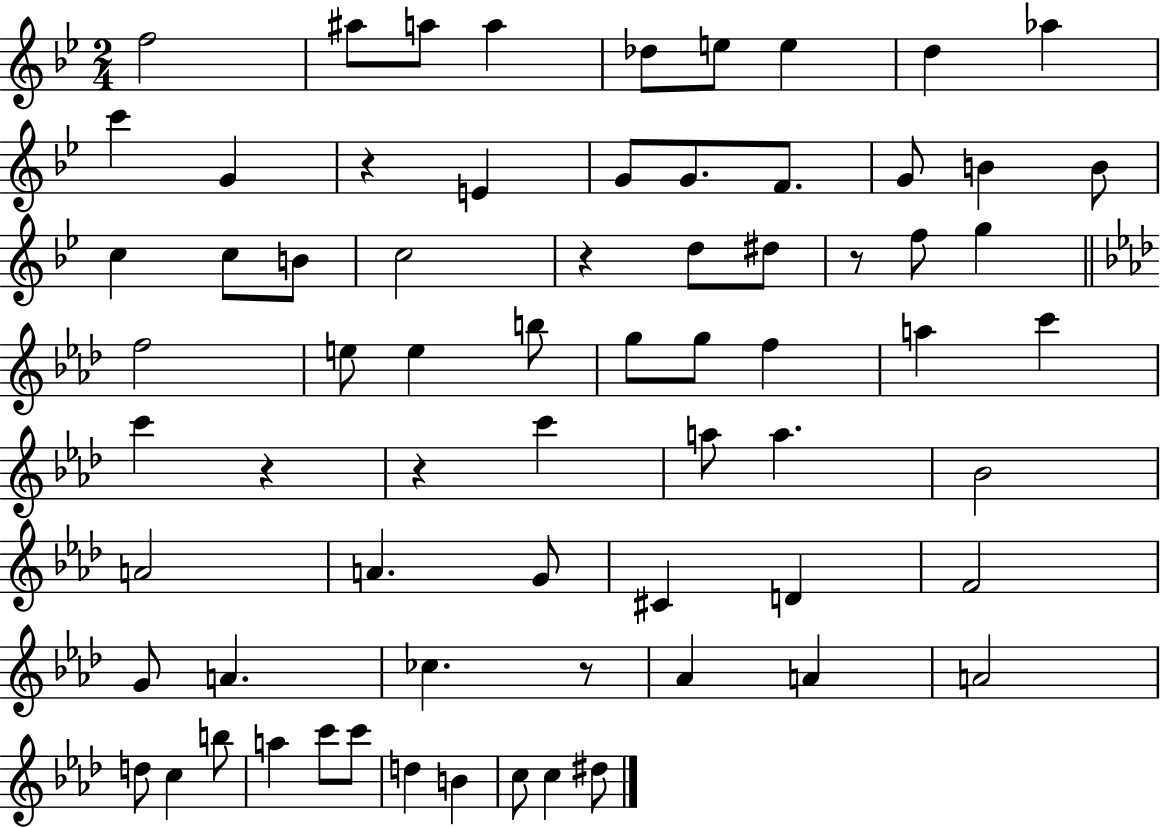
F5/h A#5/e A5/e A5/q Db5/e E5/e E5/q D5/q Ab5/q C6/q G4/q R/q E4/q G4/e G4/e. F4/e. G4/e B4/q B4/e C5/q C5/e B4/e C5/h R/q D5/e D#5/e R/e F5/e G5/q F5/h E5/e E5/q B5/e G5/e G5/e F5/q A5/q C6/q C6/q R/q R/q C6/q A5/e A5/q. Bb4/h A4/h A4/q. G4/e C#4/q D4/q F4/h G4/e A4/q. Cb5/q. R/e Ab4/q A4/q A4/h D5/e C5/q B5/e A5/q C6/e C6/e D5/q B4/q C5/e C5/q D#5/e